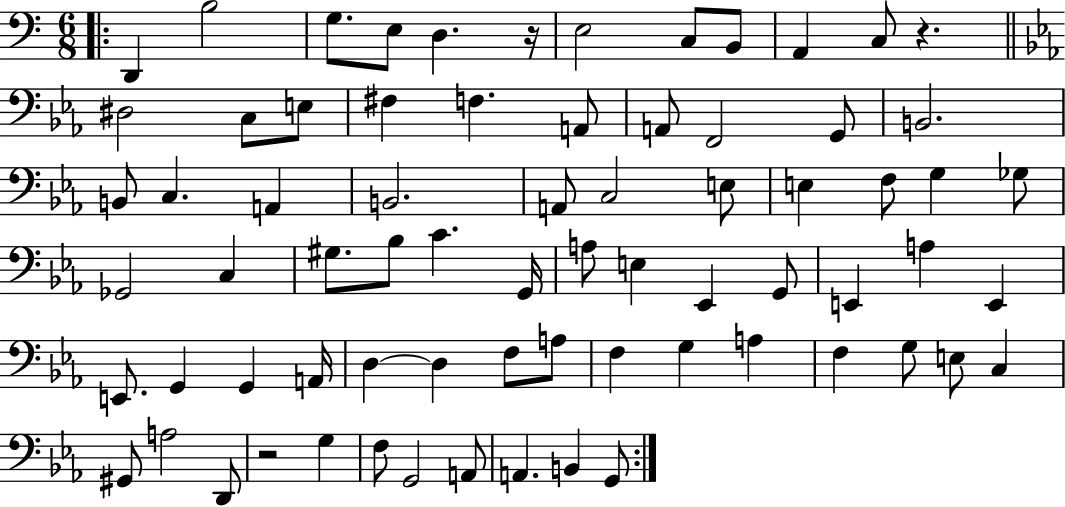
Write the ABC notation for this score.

X:1
T:
M:6/8
L:1/8
K:C clef=bass
|: D,,2 B,4 | G,3/2 E, D,3 z/2 | E,4 C, B,, | A,,2 C, z3 ||
K:Cm clef=bass
^D,4 C, =E, | ^F,2 =F,3 =A,, | =A,, F,,4 G,, | =B,,6 |
=B,, C,3 =A,,2 | =B,,6 | =A,, C,4 =E, | =E,2 F, G,2 _G, |
_G,,4 C,2 | ^G,3/2 B, C3 =G,,/2 | =A, =E,2 _E,,2 G,, | =E,,2 =A,2 =E,,2 |
=E,,3/2 G,,2 G,,2 =A,,/2 | D,2- D,2 F, =A, | F,2 G,2 =A,2 | F,2 G, =E, C,2 |
^G,, =A,4 D,, | z4 G,2 | F, G,,4 =A,, | =A,,3 =B,,2 G,, :|